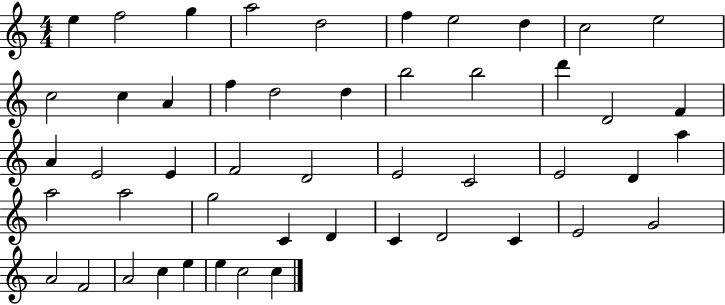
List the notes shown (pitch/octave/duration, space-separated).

E5/q F5/h G5/q A5/h D5/h F5/q E5/h D5/q C5/h E5/h C5/h C5/q A4/q F5/q D5/h D5/q B5/h B5/h D6/q D4/h F4/q A4/q E4/h E4/q F4/h D4/h E4/h C4/h E4/h D4/q A5/q A5/h A5/h G5/h C4/q D4/q C4/q D4/h C4/q E4/h G4/h A4/h F4/h A4/h C5/q E5/q E5/q C5/h C5/q